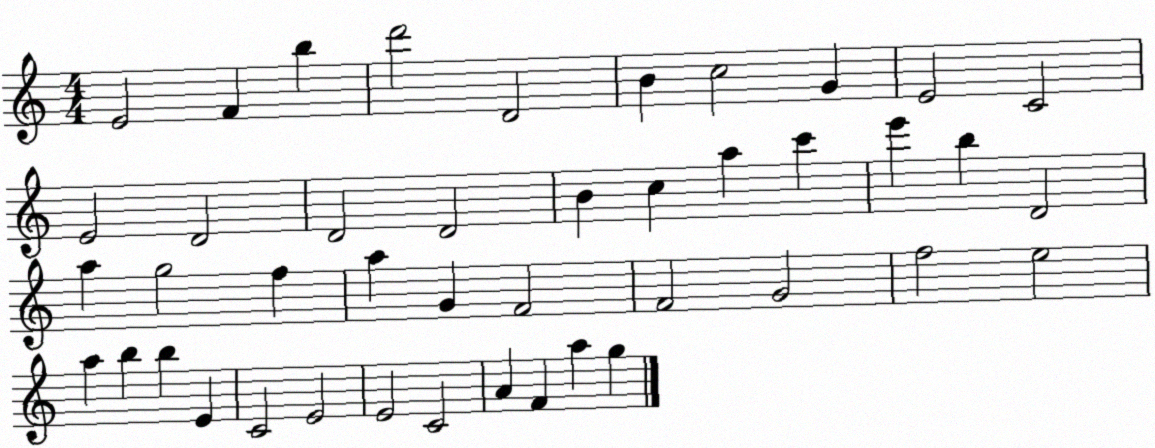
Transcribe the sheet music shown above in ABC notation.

X:1
T:
M:4/4
L:1/8
K:C
E4 F2 b2 | d'4 D4 | B2 c4 G2 | E4 C4 |
E4 D4 | D4 D4 | B2 c2 a2 c'2 | e'2 b2 D4 |
a2 g4 f2 | a2 G2 F4 | F4 G4 | f4 e4 |
a2 b2 b2 E2 | C4 E4 | E4 C4 | A2 F2 a2 g2 |]